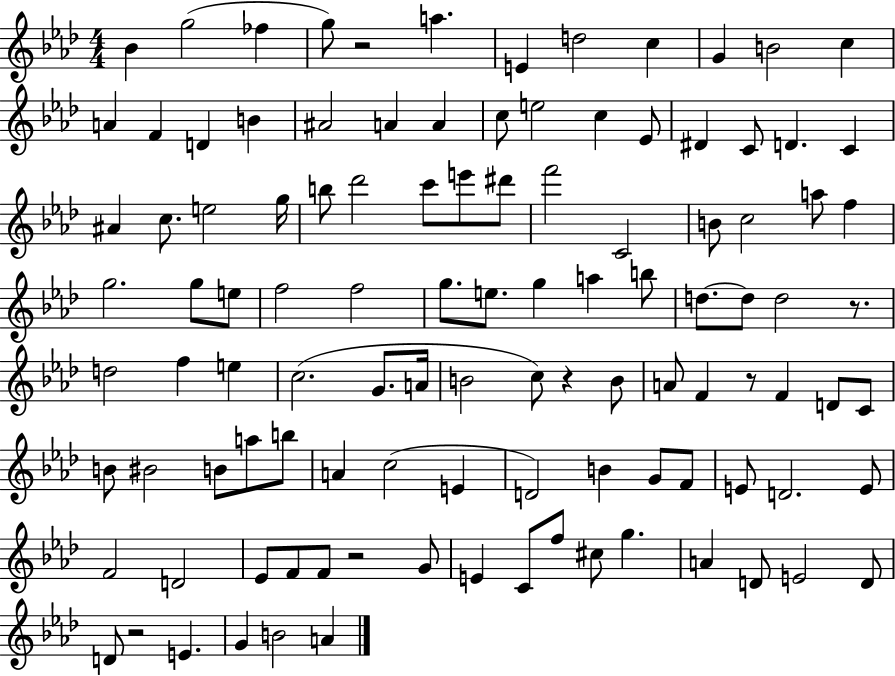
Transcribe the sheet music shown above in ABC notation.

X:1
T:
M:4/4
L:1/8
K:Ab
B2 (g4 _f2 | g) z4 =a3 | =E2 =d4 c2 | G2 =B4 c2 |
=A2 F2 =D2 =B2 | ^A4 =A2 =A2 | c =e4 c2 _E | ^D2 C =D3 C2 |
^A2 c3/2 =e4 g/2 | =b d'4 c' =e' ^d' | f'4 C4 | =B c4 =a f2 |
g6 g =e | f4 f4 | g3/2 =e3/2 g2 =a2 =b | =d3/2- =d =d4 z3/2 |
=d4 f2 =e2 | (c6 G3/2 =A/2 | =B4 c) z2 =B | =A F2 z F2 =D C |
=B ^B4 =B =a =b | =A2 (c4 =E2 | =D4) =B2 G F | =E =D6 =E |
F4 =D4 | E F F z4 G | =E2 C f ^c g3 | =A2 =D =E4 =D |
=D z4 =E3 | G2 =B4 =A2 |]